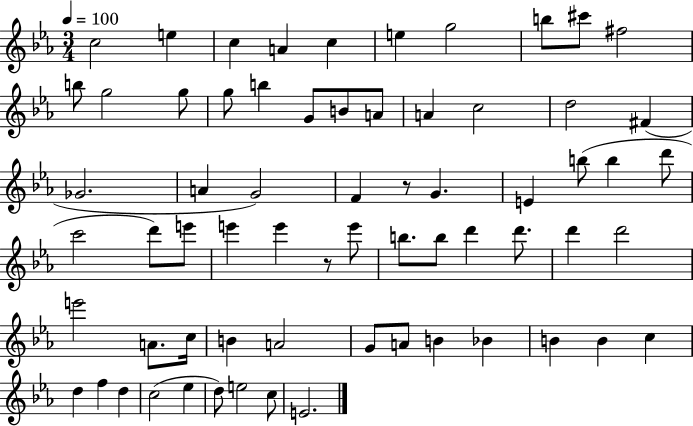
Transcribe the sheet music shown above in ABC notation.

X:1
T:
M:3/4
L:1/8
Q:1/4=100
K:Eb
c4 =e2 | c2 =A2 c2 | =e2 g4 | =b ^c' ^f4 |
=b g4 g | g =b2 G =B =A | =A2 c4 | d4 (^F2 |
_G6 | =A2 G4) | F2 z G3 | =E2 (=b =b2 d' |
c'4 d') =e' | =e'2 =e'2 z =e' | =b3/2 =b d'2 d'3/2 | d'2 d'4 |
=e'4 =A3/2 c/2 | =B2 =A4 | G =A =B2 _B2 | =B2 =B2 c2 |
d2 f2 d2 | (c4 e2 | d) =e4 c | =E6 |]